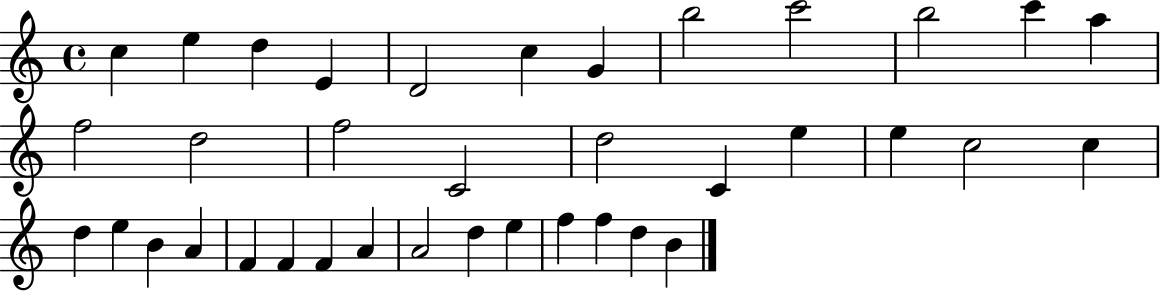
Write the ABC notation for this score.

X:1
T:
M:C
L:1/8
K:C
c2 e2 d2 E2 | D4 c2 G2 | b4 c'4 | b4 c'2 a2 |
f4 d4 | f4 C4 | d4 C2 e2 | e2 c4 c2 |
d2 e2 B2 A2 | F2 F2 F2 A2 | A4 d2 e2 | f2 f2 d2 B2 |]